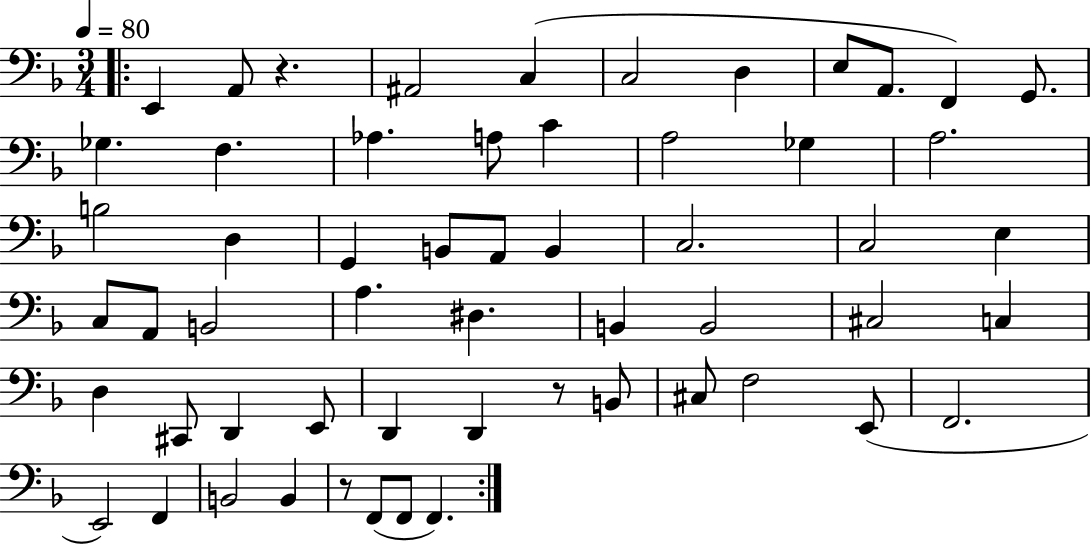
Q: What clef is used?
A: bass